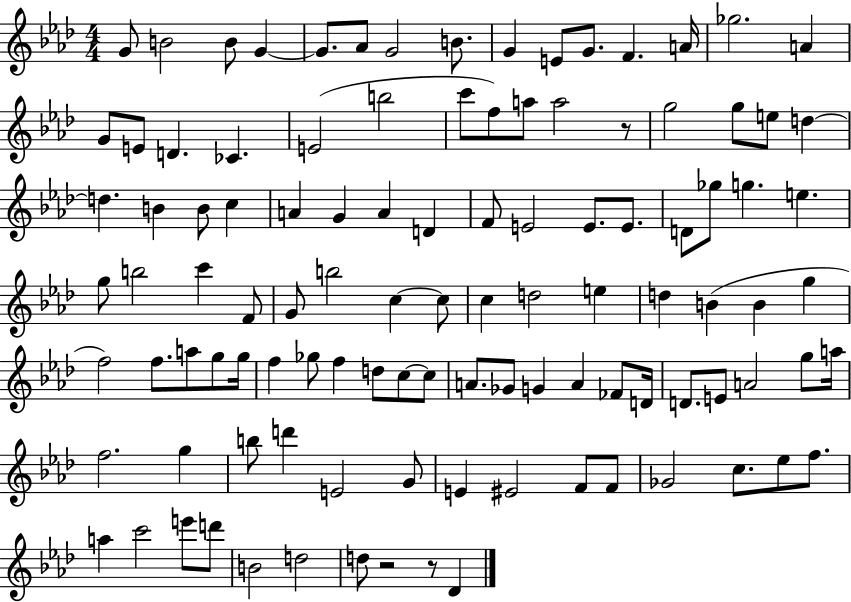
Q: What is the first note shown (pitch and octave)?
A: G4